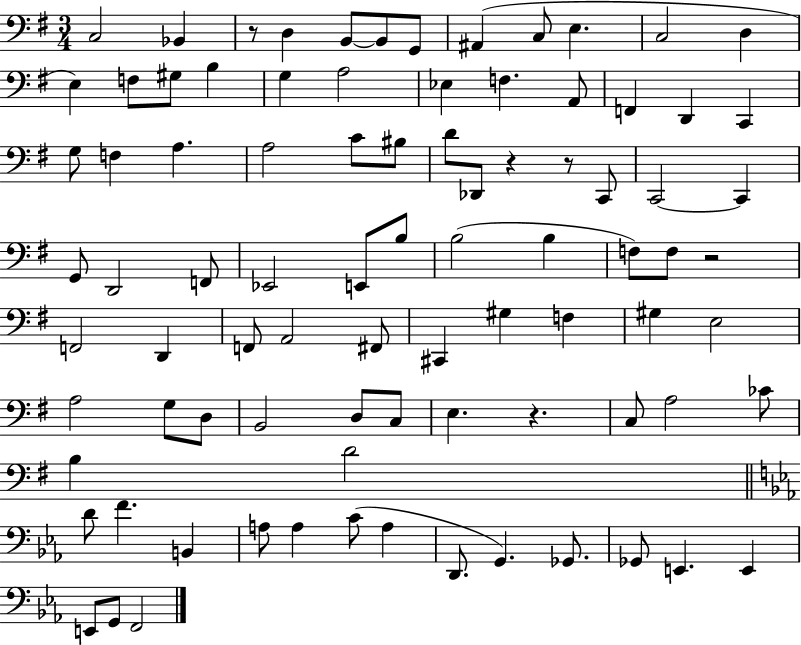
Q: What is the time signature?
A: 3/4